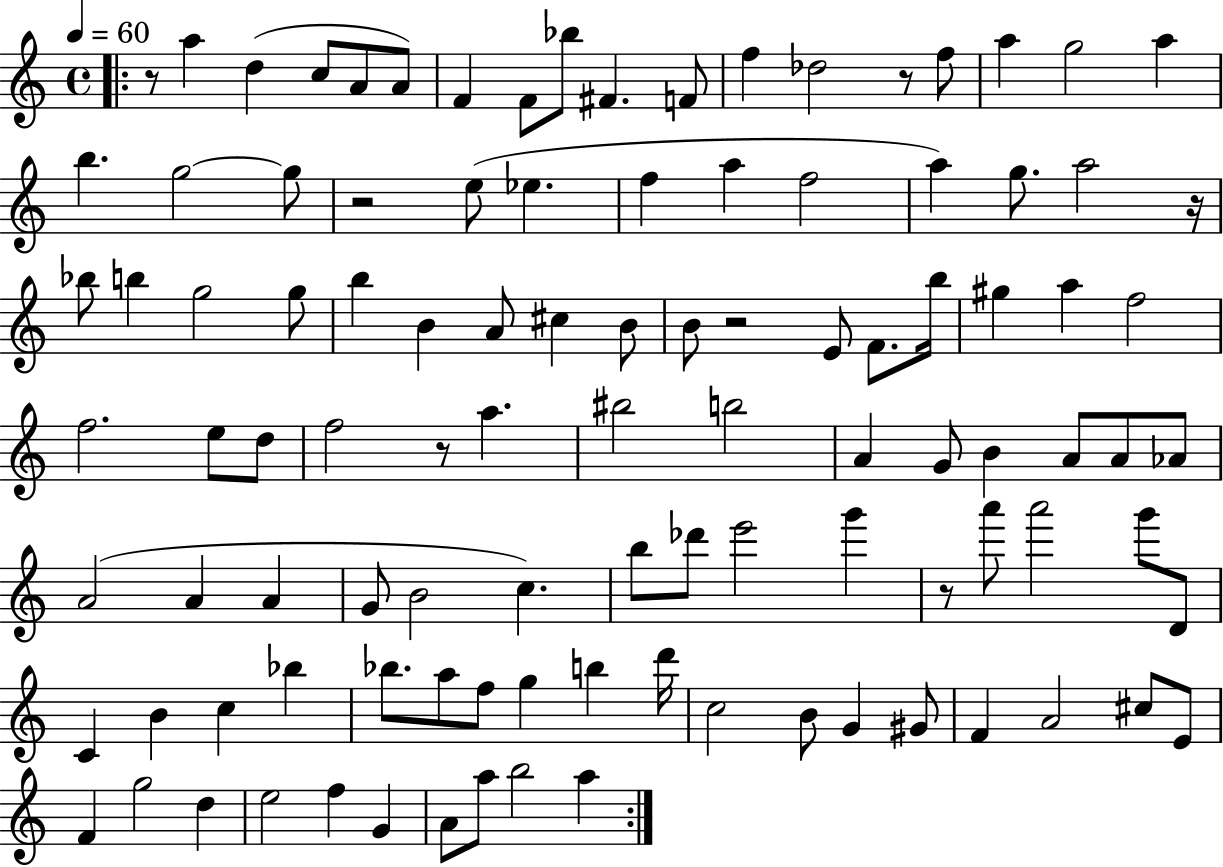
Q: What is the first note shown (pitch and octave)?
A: A5